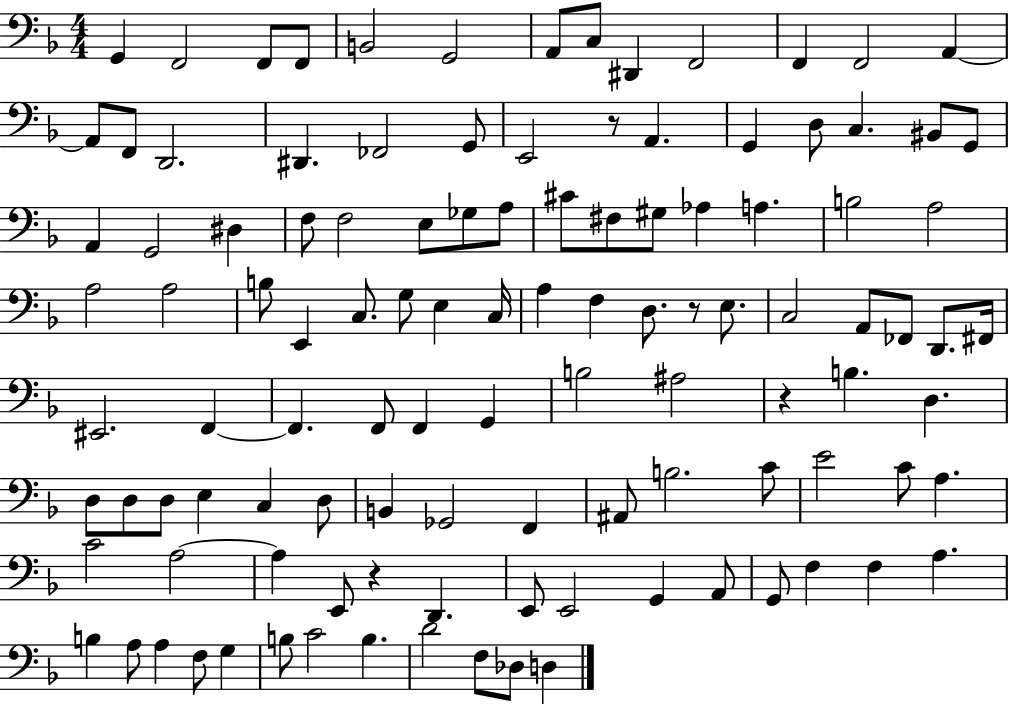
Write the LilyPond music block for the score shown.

{
  \clef bass
  \numericTimeSignature
  \time 4/4
  \key f \major
  g,4 f,2 f,8 f,8 | b,2 g,2 | a,8 c8 dis,4 f,2 | f,4 f,2 a,4~ | \break a,8 f,8 d,2. | dis,4. fes,2 g,8 | e,2 r8 a,4. | g,4 d8 c4. bis,8 g,8 | \break a,4 g,2 dis4 | f8 f2 e8 ges8 a8 | cis'8 fis8 gis8 aes4 a4. | b2 a2 | \break a2 a2 | b8 e,4 c8. g8 e4 c16 | a4 f4 d8. r8 e8. | c2 a,8 fes,8 d,8. fis,16 | \break eis,2. f,4~ | f,4. f,8 f,4 g,4 | b2 ais2 | r4 b4. d4. | \break d8 d8 d8 e4 c4 d8 | b,4 ges,2 f,4 | ais,8 b2. c'8 | e'2 c'8 a4. | \break c'2 a2~ | a4 e,8 r4 d,4. | e,8 e,2 g,4 a,8 | g,8 f4 f4 a4. | \break b4 a8 a4 f8 g4 | b8 c'2 b4. | d'2 f8 des8 d4 | \bar "|."
}